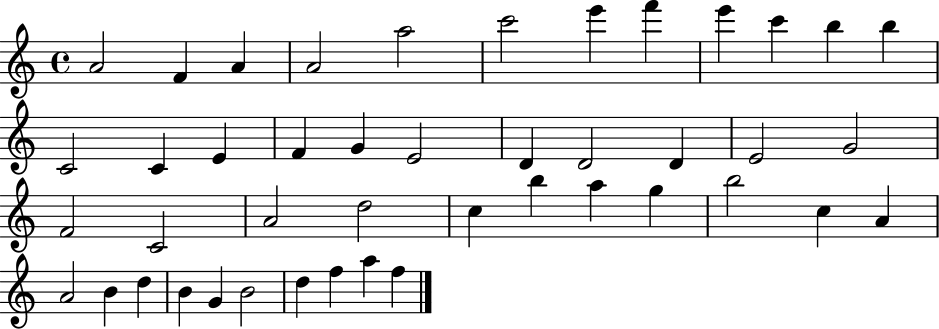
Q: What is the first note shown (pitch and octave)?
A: A4